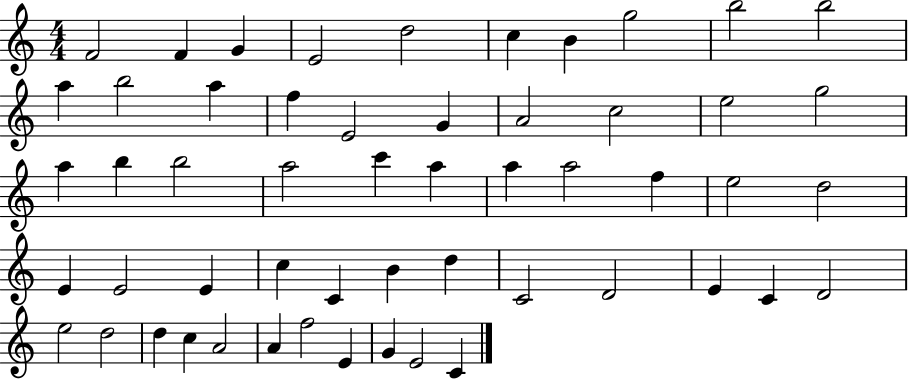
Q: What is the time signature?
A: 4/4